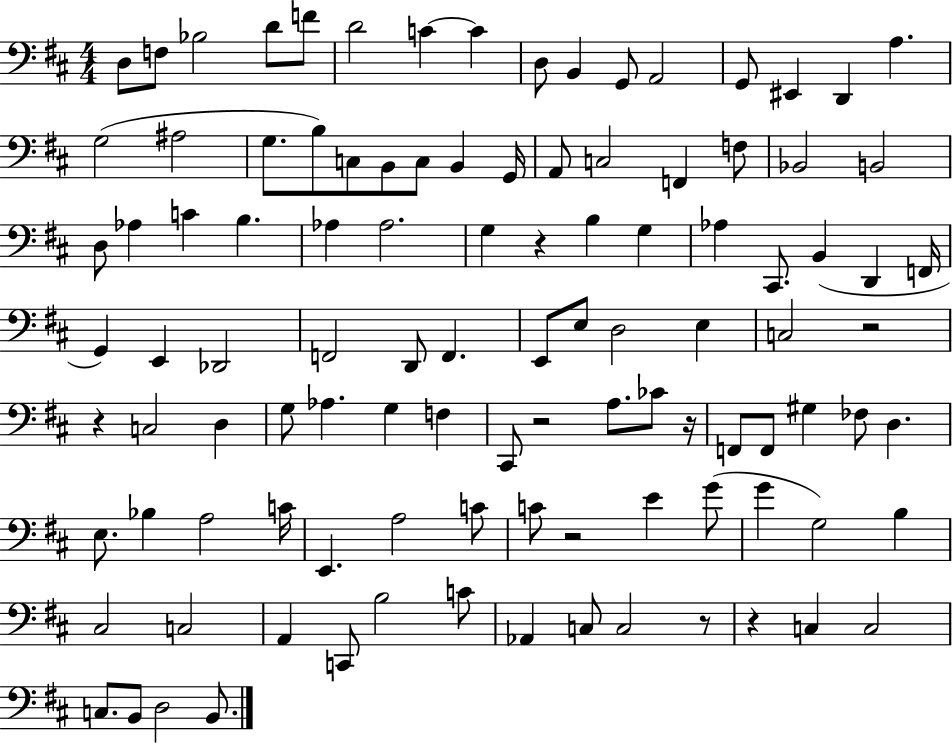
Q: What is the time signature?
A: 4/4